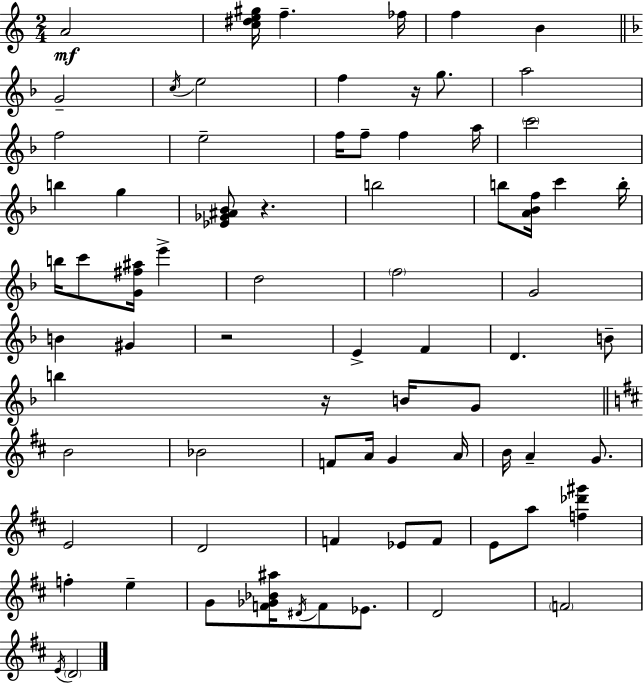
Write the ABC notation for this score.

X:1
T:
M:2/4
L:1/8
K:Am
!mf!A4 | [c^de^g]/2 !tenuto!f3 _f/2 | f2 B2 ||
K:F
!tenuto!G4 | {/c/2} e4 | f2 z/2 g3/2 | a4 |
f4 | !tenuto!e4 | f/2 !tenuto!f f2 a/2 | c'4 |
=b2 g2 | [_E_G^AB] z3 | =b4 | =b [A_Bf]/2 c'2 .=b/2 |
=b/2 c' [G^f^a]/2 !accent!e'2 | d4 | f4 | G4 |
=B2 ^G2 | z4 | !accent!E2 F2 | D3 !tenuto!=B |
=b2 z/2 =B/2 G ||
K:Bm
B4 | _B4 | =F A/2 G2 A/2 | B/2 !tenuto!A2 G3/2 |
E4 | D4 | =F2 _E =F | E a [=f_d'^g']2 |
.=f2 !tenuto!e2 | G [=F_G_B^a]/2 {/^D/2} =F _E3/2 | D4 | =F4 |
{/E/2} D4 |]